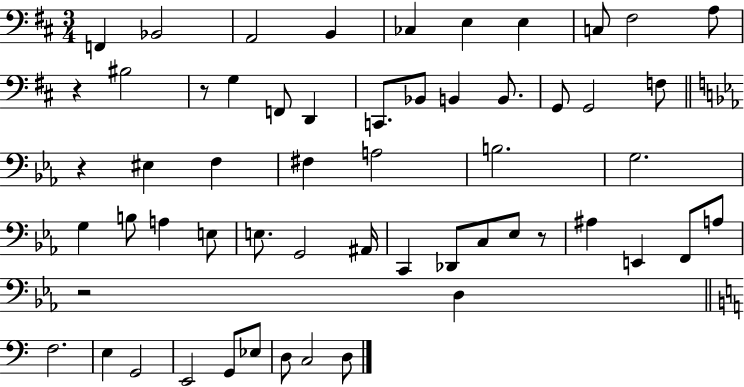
F2/q Bb2/h A2/h B2/q Cb3/q E3/q E3/q C3/e F#3/h A3/e R/q B#3/h R/e G3/q F2/e D2/q C2/e. Bb2/e B2/q B2/e. G2/e G2/h F3/e R/q E#3/q F3/q F#3/q A3/h B3/h. G3/h. G3/q B3/e A3/q E3/e E3/e. G2/h A#2/s C2/q Db2/e C3/e Eb3/e R/e A#3/q E2/q F2/e A3/e R/h D3/q F3/h. E3/q G2/h E2/h G2/e Eb3/e D3/e C3/h D3/e